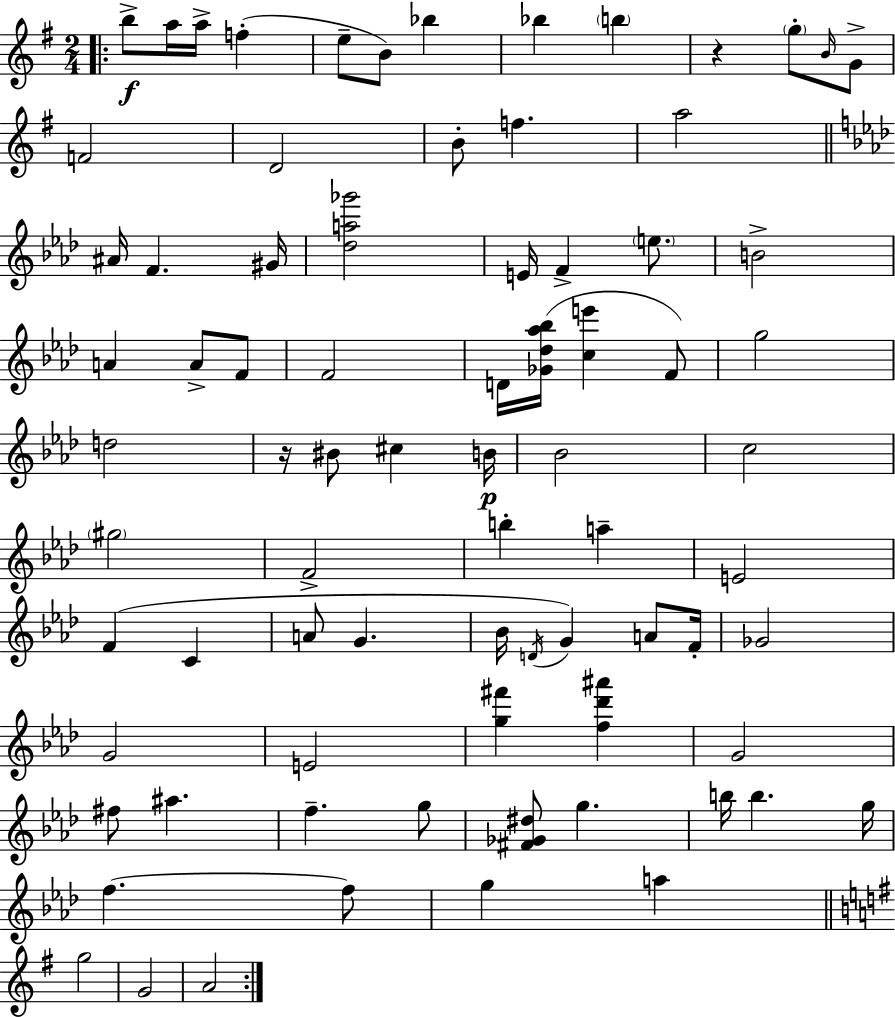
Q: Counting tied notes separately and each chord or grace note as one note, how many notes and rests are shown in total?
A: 78